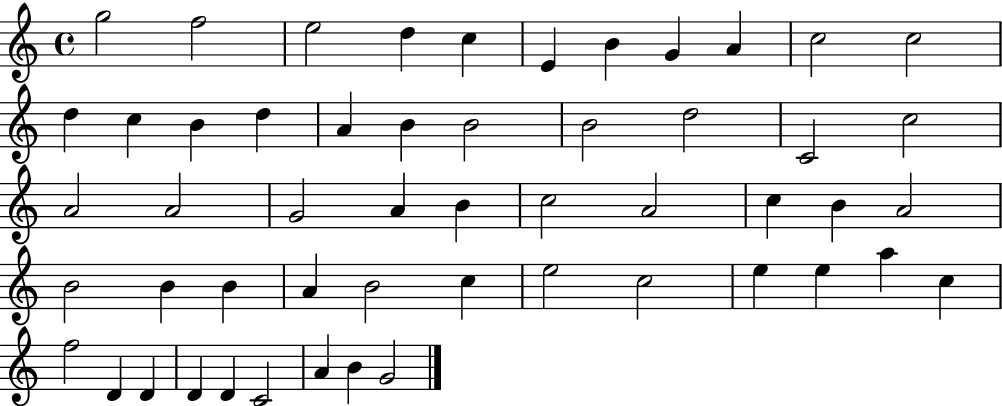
X:1
T:
M:C
L:1/8
K:C
g4 f4 | e4 d2 c2 | E2 B2 G2 A2 | c4 c4 |
d2 c2 B2 d2 | A2 B2 B4 | B4 d4 | C4 c4 |
A4 A4 | G4 A2 B2 | c4 A4 | c2 B2 A4 |
B4 B2 B2 | A2 B4 c2 | e4 c4 | e2 e2 a2 c2 |
f4 D2 D2 | D2 D2 C4 | A2 B2 G4 |]